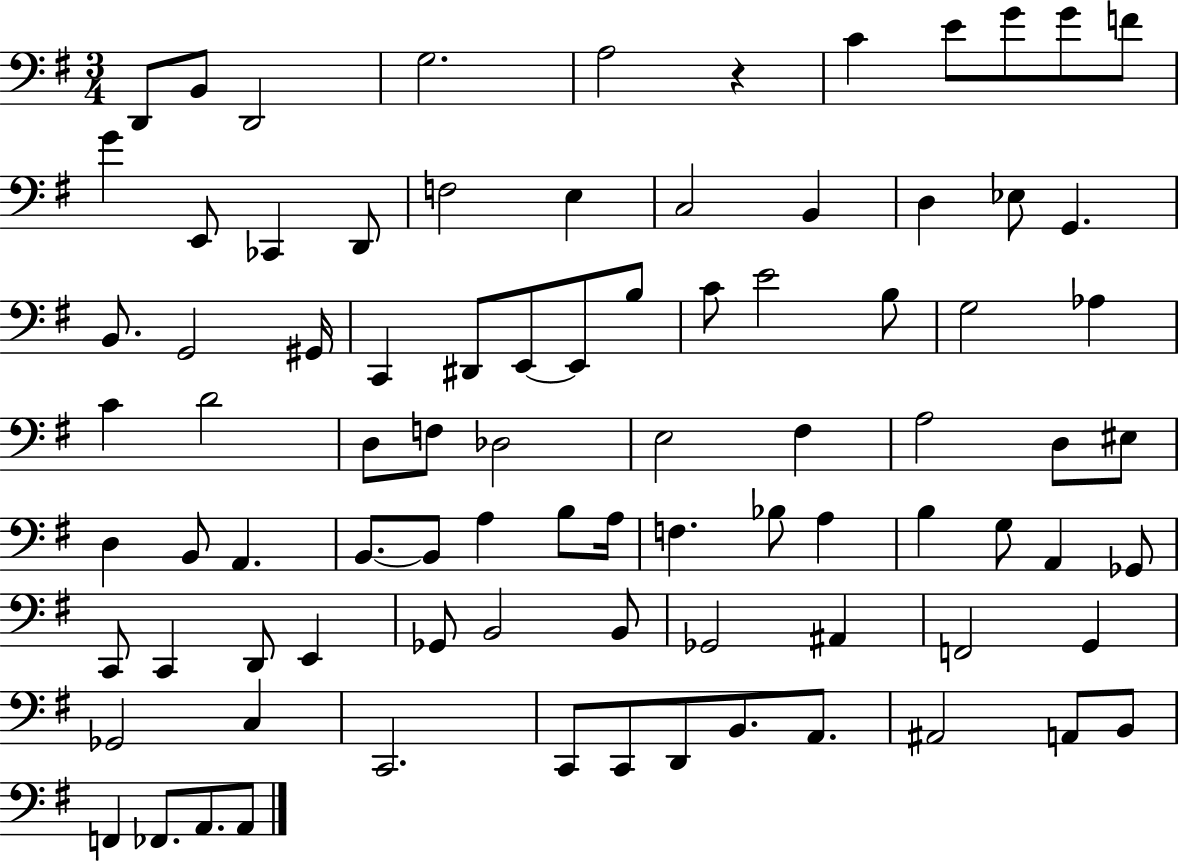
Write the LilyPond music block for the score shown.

{
  \clef bass
  \numericTimeSignature
  \time 3/4
  \key g \major
  d,8 b,8 d,2 | g2. | a2 r4 | c'4 e'8 g'8 g'8 f'8 | \break g'4 e,8 ces,4 d,8 | f2 e4 | c2 b,4 | d4 ees8 g,4. | \break b,8. g,2 gis,16 | c,4 dis,8 e,8~ e,8 b8 | c'8 e'2 b8 | g2 aes4 | \break c'4 d'2 | d8 f8 des2 | e2 fis4 | a2 d8 eis8 | \break d4 b,8 a,4. | b,8.~ b,8 a4 b8 a16 | f4. bes8 a4 | b4 g8 a,4 ges,8 | \break c,8 c,4 d,8 e,4 | ges,8 b,2 b,8 | ges,2 ais,4 | f,2 g,4 | \break ges,2 c4 | c,2. | c,8 c,8 d,8 b,8. a,8. | ais,2 a,8 b,8 | \break f,4 fes,8. a,8. a,8 | \bar "|."
}